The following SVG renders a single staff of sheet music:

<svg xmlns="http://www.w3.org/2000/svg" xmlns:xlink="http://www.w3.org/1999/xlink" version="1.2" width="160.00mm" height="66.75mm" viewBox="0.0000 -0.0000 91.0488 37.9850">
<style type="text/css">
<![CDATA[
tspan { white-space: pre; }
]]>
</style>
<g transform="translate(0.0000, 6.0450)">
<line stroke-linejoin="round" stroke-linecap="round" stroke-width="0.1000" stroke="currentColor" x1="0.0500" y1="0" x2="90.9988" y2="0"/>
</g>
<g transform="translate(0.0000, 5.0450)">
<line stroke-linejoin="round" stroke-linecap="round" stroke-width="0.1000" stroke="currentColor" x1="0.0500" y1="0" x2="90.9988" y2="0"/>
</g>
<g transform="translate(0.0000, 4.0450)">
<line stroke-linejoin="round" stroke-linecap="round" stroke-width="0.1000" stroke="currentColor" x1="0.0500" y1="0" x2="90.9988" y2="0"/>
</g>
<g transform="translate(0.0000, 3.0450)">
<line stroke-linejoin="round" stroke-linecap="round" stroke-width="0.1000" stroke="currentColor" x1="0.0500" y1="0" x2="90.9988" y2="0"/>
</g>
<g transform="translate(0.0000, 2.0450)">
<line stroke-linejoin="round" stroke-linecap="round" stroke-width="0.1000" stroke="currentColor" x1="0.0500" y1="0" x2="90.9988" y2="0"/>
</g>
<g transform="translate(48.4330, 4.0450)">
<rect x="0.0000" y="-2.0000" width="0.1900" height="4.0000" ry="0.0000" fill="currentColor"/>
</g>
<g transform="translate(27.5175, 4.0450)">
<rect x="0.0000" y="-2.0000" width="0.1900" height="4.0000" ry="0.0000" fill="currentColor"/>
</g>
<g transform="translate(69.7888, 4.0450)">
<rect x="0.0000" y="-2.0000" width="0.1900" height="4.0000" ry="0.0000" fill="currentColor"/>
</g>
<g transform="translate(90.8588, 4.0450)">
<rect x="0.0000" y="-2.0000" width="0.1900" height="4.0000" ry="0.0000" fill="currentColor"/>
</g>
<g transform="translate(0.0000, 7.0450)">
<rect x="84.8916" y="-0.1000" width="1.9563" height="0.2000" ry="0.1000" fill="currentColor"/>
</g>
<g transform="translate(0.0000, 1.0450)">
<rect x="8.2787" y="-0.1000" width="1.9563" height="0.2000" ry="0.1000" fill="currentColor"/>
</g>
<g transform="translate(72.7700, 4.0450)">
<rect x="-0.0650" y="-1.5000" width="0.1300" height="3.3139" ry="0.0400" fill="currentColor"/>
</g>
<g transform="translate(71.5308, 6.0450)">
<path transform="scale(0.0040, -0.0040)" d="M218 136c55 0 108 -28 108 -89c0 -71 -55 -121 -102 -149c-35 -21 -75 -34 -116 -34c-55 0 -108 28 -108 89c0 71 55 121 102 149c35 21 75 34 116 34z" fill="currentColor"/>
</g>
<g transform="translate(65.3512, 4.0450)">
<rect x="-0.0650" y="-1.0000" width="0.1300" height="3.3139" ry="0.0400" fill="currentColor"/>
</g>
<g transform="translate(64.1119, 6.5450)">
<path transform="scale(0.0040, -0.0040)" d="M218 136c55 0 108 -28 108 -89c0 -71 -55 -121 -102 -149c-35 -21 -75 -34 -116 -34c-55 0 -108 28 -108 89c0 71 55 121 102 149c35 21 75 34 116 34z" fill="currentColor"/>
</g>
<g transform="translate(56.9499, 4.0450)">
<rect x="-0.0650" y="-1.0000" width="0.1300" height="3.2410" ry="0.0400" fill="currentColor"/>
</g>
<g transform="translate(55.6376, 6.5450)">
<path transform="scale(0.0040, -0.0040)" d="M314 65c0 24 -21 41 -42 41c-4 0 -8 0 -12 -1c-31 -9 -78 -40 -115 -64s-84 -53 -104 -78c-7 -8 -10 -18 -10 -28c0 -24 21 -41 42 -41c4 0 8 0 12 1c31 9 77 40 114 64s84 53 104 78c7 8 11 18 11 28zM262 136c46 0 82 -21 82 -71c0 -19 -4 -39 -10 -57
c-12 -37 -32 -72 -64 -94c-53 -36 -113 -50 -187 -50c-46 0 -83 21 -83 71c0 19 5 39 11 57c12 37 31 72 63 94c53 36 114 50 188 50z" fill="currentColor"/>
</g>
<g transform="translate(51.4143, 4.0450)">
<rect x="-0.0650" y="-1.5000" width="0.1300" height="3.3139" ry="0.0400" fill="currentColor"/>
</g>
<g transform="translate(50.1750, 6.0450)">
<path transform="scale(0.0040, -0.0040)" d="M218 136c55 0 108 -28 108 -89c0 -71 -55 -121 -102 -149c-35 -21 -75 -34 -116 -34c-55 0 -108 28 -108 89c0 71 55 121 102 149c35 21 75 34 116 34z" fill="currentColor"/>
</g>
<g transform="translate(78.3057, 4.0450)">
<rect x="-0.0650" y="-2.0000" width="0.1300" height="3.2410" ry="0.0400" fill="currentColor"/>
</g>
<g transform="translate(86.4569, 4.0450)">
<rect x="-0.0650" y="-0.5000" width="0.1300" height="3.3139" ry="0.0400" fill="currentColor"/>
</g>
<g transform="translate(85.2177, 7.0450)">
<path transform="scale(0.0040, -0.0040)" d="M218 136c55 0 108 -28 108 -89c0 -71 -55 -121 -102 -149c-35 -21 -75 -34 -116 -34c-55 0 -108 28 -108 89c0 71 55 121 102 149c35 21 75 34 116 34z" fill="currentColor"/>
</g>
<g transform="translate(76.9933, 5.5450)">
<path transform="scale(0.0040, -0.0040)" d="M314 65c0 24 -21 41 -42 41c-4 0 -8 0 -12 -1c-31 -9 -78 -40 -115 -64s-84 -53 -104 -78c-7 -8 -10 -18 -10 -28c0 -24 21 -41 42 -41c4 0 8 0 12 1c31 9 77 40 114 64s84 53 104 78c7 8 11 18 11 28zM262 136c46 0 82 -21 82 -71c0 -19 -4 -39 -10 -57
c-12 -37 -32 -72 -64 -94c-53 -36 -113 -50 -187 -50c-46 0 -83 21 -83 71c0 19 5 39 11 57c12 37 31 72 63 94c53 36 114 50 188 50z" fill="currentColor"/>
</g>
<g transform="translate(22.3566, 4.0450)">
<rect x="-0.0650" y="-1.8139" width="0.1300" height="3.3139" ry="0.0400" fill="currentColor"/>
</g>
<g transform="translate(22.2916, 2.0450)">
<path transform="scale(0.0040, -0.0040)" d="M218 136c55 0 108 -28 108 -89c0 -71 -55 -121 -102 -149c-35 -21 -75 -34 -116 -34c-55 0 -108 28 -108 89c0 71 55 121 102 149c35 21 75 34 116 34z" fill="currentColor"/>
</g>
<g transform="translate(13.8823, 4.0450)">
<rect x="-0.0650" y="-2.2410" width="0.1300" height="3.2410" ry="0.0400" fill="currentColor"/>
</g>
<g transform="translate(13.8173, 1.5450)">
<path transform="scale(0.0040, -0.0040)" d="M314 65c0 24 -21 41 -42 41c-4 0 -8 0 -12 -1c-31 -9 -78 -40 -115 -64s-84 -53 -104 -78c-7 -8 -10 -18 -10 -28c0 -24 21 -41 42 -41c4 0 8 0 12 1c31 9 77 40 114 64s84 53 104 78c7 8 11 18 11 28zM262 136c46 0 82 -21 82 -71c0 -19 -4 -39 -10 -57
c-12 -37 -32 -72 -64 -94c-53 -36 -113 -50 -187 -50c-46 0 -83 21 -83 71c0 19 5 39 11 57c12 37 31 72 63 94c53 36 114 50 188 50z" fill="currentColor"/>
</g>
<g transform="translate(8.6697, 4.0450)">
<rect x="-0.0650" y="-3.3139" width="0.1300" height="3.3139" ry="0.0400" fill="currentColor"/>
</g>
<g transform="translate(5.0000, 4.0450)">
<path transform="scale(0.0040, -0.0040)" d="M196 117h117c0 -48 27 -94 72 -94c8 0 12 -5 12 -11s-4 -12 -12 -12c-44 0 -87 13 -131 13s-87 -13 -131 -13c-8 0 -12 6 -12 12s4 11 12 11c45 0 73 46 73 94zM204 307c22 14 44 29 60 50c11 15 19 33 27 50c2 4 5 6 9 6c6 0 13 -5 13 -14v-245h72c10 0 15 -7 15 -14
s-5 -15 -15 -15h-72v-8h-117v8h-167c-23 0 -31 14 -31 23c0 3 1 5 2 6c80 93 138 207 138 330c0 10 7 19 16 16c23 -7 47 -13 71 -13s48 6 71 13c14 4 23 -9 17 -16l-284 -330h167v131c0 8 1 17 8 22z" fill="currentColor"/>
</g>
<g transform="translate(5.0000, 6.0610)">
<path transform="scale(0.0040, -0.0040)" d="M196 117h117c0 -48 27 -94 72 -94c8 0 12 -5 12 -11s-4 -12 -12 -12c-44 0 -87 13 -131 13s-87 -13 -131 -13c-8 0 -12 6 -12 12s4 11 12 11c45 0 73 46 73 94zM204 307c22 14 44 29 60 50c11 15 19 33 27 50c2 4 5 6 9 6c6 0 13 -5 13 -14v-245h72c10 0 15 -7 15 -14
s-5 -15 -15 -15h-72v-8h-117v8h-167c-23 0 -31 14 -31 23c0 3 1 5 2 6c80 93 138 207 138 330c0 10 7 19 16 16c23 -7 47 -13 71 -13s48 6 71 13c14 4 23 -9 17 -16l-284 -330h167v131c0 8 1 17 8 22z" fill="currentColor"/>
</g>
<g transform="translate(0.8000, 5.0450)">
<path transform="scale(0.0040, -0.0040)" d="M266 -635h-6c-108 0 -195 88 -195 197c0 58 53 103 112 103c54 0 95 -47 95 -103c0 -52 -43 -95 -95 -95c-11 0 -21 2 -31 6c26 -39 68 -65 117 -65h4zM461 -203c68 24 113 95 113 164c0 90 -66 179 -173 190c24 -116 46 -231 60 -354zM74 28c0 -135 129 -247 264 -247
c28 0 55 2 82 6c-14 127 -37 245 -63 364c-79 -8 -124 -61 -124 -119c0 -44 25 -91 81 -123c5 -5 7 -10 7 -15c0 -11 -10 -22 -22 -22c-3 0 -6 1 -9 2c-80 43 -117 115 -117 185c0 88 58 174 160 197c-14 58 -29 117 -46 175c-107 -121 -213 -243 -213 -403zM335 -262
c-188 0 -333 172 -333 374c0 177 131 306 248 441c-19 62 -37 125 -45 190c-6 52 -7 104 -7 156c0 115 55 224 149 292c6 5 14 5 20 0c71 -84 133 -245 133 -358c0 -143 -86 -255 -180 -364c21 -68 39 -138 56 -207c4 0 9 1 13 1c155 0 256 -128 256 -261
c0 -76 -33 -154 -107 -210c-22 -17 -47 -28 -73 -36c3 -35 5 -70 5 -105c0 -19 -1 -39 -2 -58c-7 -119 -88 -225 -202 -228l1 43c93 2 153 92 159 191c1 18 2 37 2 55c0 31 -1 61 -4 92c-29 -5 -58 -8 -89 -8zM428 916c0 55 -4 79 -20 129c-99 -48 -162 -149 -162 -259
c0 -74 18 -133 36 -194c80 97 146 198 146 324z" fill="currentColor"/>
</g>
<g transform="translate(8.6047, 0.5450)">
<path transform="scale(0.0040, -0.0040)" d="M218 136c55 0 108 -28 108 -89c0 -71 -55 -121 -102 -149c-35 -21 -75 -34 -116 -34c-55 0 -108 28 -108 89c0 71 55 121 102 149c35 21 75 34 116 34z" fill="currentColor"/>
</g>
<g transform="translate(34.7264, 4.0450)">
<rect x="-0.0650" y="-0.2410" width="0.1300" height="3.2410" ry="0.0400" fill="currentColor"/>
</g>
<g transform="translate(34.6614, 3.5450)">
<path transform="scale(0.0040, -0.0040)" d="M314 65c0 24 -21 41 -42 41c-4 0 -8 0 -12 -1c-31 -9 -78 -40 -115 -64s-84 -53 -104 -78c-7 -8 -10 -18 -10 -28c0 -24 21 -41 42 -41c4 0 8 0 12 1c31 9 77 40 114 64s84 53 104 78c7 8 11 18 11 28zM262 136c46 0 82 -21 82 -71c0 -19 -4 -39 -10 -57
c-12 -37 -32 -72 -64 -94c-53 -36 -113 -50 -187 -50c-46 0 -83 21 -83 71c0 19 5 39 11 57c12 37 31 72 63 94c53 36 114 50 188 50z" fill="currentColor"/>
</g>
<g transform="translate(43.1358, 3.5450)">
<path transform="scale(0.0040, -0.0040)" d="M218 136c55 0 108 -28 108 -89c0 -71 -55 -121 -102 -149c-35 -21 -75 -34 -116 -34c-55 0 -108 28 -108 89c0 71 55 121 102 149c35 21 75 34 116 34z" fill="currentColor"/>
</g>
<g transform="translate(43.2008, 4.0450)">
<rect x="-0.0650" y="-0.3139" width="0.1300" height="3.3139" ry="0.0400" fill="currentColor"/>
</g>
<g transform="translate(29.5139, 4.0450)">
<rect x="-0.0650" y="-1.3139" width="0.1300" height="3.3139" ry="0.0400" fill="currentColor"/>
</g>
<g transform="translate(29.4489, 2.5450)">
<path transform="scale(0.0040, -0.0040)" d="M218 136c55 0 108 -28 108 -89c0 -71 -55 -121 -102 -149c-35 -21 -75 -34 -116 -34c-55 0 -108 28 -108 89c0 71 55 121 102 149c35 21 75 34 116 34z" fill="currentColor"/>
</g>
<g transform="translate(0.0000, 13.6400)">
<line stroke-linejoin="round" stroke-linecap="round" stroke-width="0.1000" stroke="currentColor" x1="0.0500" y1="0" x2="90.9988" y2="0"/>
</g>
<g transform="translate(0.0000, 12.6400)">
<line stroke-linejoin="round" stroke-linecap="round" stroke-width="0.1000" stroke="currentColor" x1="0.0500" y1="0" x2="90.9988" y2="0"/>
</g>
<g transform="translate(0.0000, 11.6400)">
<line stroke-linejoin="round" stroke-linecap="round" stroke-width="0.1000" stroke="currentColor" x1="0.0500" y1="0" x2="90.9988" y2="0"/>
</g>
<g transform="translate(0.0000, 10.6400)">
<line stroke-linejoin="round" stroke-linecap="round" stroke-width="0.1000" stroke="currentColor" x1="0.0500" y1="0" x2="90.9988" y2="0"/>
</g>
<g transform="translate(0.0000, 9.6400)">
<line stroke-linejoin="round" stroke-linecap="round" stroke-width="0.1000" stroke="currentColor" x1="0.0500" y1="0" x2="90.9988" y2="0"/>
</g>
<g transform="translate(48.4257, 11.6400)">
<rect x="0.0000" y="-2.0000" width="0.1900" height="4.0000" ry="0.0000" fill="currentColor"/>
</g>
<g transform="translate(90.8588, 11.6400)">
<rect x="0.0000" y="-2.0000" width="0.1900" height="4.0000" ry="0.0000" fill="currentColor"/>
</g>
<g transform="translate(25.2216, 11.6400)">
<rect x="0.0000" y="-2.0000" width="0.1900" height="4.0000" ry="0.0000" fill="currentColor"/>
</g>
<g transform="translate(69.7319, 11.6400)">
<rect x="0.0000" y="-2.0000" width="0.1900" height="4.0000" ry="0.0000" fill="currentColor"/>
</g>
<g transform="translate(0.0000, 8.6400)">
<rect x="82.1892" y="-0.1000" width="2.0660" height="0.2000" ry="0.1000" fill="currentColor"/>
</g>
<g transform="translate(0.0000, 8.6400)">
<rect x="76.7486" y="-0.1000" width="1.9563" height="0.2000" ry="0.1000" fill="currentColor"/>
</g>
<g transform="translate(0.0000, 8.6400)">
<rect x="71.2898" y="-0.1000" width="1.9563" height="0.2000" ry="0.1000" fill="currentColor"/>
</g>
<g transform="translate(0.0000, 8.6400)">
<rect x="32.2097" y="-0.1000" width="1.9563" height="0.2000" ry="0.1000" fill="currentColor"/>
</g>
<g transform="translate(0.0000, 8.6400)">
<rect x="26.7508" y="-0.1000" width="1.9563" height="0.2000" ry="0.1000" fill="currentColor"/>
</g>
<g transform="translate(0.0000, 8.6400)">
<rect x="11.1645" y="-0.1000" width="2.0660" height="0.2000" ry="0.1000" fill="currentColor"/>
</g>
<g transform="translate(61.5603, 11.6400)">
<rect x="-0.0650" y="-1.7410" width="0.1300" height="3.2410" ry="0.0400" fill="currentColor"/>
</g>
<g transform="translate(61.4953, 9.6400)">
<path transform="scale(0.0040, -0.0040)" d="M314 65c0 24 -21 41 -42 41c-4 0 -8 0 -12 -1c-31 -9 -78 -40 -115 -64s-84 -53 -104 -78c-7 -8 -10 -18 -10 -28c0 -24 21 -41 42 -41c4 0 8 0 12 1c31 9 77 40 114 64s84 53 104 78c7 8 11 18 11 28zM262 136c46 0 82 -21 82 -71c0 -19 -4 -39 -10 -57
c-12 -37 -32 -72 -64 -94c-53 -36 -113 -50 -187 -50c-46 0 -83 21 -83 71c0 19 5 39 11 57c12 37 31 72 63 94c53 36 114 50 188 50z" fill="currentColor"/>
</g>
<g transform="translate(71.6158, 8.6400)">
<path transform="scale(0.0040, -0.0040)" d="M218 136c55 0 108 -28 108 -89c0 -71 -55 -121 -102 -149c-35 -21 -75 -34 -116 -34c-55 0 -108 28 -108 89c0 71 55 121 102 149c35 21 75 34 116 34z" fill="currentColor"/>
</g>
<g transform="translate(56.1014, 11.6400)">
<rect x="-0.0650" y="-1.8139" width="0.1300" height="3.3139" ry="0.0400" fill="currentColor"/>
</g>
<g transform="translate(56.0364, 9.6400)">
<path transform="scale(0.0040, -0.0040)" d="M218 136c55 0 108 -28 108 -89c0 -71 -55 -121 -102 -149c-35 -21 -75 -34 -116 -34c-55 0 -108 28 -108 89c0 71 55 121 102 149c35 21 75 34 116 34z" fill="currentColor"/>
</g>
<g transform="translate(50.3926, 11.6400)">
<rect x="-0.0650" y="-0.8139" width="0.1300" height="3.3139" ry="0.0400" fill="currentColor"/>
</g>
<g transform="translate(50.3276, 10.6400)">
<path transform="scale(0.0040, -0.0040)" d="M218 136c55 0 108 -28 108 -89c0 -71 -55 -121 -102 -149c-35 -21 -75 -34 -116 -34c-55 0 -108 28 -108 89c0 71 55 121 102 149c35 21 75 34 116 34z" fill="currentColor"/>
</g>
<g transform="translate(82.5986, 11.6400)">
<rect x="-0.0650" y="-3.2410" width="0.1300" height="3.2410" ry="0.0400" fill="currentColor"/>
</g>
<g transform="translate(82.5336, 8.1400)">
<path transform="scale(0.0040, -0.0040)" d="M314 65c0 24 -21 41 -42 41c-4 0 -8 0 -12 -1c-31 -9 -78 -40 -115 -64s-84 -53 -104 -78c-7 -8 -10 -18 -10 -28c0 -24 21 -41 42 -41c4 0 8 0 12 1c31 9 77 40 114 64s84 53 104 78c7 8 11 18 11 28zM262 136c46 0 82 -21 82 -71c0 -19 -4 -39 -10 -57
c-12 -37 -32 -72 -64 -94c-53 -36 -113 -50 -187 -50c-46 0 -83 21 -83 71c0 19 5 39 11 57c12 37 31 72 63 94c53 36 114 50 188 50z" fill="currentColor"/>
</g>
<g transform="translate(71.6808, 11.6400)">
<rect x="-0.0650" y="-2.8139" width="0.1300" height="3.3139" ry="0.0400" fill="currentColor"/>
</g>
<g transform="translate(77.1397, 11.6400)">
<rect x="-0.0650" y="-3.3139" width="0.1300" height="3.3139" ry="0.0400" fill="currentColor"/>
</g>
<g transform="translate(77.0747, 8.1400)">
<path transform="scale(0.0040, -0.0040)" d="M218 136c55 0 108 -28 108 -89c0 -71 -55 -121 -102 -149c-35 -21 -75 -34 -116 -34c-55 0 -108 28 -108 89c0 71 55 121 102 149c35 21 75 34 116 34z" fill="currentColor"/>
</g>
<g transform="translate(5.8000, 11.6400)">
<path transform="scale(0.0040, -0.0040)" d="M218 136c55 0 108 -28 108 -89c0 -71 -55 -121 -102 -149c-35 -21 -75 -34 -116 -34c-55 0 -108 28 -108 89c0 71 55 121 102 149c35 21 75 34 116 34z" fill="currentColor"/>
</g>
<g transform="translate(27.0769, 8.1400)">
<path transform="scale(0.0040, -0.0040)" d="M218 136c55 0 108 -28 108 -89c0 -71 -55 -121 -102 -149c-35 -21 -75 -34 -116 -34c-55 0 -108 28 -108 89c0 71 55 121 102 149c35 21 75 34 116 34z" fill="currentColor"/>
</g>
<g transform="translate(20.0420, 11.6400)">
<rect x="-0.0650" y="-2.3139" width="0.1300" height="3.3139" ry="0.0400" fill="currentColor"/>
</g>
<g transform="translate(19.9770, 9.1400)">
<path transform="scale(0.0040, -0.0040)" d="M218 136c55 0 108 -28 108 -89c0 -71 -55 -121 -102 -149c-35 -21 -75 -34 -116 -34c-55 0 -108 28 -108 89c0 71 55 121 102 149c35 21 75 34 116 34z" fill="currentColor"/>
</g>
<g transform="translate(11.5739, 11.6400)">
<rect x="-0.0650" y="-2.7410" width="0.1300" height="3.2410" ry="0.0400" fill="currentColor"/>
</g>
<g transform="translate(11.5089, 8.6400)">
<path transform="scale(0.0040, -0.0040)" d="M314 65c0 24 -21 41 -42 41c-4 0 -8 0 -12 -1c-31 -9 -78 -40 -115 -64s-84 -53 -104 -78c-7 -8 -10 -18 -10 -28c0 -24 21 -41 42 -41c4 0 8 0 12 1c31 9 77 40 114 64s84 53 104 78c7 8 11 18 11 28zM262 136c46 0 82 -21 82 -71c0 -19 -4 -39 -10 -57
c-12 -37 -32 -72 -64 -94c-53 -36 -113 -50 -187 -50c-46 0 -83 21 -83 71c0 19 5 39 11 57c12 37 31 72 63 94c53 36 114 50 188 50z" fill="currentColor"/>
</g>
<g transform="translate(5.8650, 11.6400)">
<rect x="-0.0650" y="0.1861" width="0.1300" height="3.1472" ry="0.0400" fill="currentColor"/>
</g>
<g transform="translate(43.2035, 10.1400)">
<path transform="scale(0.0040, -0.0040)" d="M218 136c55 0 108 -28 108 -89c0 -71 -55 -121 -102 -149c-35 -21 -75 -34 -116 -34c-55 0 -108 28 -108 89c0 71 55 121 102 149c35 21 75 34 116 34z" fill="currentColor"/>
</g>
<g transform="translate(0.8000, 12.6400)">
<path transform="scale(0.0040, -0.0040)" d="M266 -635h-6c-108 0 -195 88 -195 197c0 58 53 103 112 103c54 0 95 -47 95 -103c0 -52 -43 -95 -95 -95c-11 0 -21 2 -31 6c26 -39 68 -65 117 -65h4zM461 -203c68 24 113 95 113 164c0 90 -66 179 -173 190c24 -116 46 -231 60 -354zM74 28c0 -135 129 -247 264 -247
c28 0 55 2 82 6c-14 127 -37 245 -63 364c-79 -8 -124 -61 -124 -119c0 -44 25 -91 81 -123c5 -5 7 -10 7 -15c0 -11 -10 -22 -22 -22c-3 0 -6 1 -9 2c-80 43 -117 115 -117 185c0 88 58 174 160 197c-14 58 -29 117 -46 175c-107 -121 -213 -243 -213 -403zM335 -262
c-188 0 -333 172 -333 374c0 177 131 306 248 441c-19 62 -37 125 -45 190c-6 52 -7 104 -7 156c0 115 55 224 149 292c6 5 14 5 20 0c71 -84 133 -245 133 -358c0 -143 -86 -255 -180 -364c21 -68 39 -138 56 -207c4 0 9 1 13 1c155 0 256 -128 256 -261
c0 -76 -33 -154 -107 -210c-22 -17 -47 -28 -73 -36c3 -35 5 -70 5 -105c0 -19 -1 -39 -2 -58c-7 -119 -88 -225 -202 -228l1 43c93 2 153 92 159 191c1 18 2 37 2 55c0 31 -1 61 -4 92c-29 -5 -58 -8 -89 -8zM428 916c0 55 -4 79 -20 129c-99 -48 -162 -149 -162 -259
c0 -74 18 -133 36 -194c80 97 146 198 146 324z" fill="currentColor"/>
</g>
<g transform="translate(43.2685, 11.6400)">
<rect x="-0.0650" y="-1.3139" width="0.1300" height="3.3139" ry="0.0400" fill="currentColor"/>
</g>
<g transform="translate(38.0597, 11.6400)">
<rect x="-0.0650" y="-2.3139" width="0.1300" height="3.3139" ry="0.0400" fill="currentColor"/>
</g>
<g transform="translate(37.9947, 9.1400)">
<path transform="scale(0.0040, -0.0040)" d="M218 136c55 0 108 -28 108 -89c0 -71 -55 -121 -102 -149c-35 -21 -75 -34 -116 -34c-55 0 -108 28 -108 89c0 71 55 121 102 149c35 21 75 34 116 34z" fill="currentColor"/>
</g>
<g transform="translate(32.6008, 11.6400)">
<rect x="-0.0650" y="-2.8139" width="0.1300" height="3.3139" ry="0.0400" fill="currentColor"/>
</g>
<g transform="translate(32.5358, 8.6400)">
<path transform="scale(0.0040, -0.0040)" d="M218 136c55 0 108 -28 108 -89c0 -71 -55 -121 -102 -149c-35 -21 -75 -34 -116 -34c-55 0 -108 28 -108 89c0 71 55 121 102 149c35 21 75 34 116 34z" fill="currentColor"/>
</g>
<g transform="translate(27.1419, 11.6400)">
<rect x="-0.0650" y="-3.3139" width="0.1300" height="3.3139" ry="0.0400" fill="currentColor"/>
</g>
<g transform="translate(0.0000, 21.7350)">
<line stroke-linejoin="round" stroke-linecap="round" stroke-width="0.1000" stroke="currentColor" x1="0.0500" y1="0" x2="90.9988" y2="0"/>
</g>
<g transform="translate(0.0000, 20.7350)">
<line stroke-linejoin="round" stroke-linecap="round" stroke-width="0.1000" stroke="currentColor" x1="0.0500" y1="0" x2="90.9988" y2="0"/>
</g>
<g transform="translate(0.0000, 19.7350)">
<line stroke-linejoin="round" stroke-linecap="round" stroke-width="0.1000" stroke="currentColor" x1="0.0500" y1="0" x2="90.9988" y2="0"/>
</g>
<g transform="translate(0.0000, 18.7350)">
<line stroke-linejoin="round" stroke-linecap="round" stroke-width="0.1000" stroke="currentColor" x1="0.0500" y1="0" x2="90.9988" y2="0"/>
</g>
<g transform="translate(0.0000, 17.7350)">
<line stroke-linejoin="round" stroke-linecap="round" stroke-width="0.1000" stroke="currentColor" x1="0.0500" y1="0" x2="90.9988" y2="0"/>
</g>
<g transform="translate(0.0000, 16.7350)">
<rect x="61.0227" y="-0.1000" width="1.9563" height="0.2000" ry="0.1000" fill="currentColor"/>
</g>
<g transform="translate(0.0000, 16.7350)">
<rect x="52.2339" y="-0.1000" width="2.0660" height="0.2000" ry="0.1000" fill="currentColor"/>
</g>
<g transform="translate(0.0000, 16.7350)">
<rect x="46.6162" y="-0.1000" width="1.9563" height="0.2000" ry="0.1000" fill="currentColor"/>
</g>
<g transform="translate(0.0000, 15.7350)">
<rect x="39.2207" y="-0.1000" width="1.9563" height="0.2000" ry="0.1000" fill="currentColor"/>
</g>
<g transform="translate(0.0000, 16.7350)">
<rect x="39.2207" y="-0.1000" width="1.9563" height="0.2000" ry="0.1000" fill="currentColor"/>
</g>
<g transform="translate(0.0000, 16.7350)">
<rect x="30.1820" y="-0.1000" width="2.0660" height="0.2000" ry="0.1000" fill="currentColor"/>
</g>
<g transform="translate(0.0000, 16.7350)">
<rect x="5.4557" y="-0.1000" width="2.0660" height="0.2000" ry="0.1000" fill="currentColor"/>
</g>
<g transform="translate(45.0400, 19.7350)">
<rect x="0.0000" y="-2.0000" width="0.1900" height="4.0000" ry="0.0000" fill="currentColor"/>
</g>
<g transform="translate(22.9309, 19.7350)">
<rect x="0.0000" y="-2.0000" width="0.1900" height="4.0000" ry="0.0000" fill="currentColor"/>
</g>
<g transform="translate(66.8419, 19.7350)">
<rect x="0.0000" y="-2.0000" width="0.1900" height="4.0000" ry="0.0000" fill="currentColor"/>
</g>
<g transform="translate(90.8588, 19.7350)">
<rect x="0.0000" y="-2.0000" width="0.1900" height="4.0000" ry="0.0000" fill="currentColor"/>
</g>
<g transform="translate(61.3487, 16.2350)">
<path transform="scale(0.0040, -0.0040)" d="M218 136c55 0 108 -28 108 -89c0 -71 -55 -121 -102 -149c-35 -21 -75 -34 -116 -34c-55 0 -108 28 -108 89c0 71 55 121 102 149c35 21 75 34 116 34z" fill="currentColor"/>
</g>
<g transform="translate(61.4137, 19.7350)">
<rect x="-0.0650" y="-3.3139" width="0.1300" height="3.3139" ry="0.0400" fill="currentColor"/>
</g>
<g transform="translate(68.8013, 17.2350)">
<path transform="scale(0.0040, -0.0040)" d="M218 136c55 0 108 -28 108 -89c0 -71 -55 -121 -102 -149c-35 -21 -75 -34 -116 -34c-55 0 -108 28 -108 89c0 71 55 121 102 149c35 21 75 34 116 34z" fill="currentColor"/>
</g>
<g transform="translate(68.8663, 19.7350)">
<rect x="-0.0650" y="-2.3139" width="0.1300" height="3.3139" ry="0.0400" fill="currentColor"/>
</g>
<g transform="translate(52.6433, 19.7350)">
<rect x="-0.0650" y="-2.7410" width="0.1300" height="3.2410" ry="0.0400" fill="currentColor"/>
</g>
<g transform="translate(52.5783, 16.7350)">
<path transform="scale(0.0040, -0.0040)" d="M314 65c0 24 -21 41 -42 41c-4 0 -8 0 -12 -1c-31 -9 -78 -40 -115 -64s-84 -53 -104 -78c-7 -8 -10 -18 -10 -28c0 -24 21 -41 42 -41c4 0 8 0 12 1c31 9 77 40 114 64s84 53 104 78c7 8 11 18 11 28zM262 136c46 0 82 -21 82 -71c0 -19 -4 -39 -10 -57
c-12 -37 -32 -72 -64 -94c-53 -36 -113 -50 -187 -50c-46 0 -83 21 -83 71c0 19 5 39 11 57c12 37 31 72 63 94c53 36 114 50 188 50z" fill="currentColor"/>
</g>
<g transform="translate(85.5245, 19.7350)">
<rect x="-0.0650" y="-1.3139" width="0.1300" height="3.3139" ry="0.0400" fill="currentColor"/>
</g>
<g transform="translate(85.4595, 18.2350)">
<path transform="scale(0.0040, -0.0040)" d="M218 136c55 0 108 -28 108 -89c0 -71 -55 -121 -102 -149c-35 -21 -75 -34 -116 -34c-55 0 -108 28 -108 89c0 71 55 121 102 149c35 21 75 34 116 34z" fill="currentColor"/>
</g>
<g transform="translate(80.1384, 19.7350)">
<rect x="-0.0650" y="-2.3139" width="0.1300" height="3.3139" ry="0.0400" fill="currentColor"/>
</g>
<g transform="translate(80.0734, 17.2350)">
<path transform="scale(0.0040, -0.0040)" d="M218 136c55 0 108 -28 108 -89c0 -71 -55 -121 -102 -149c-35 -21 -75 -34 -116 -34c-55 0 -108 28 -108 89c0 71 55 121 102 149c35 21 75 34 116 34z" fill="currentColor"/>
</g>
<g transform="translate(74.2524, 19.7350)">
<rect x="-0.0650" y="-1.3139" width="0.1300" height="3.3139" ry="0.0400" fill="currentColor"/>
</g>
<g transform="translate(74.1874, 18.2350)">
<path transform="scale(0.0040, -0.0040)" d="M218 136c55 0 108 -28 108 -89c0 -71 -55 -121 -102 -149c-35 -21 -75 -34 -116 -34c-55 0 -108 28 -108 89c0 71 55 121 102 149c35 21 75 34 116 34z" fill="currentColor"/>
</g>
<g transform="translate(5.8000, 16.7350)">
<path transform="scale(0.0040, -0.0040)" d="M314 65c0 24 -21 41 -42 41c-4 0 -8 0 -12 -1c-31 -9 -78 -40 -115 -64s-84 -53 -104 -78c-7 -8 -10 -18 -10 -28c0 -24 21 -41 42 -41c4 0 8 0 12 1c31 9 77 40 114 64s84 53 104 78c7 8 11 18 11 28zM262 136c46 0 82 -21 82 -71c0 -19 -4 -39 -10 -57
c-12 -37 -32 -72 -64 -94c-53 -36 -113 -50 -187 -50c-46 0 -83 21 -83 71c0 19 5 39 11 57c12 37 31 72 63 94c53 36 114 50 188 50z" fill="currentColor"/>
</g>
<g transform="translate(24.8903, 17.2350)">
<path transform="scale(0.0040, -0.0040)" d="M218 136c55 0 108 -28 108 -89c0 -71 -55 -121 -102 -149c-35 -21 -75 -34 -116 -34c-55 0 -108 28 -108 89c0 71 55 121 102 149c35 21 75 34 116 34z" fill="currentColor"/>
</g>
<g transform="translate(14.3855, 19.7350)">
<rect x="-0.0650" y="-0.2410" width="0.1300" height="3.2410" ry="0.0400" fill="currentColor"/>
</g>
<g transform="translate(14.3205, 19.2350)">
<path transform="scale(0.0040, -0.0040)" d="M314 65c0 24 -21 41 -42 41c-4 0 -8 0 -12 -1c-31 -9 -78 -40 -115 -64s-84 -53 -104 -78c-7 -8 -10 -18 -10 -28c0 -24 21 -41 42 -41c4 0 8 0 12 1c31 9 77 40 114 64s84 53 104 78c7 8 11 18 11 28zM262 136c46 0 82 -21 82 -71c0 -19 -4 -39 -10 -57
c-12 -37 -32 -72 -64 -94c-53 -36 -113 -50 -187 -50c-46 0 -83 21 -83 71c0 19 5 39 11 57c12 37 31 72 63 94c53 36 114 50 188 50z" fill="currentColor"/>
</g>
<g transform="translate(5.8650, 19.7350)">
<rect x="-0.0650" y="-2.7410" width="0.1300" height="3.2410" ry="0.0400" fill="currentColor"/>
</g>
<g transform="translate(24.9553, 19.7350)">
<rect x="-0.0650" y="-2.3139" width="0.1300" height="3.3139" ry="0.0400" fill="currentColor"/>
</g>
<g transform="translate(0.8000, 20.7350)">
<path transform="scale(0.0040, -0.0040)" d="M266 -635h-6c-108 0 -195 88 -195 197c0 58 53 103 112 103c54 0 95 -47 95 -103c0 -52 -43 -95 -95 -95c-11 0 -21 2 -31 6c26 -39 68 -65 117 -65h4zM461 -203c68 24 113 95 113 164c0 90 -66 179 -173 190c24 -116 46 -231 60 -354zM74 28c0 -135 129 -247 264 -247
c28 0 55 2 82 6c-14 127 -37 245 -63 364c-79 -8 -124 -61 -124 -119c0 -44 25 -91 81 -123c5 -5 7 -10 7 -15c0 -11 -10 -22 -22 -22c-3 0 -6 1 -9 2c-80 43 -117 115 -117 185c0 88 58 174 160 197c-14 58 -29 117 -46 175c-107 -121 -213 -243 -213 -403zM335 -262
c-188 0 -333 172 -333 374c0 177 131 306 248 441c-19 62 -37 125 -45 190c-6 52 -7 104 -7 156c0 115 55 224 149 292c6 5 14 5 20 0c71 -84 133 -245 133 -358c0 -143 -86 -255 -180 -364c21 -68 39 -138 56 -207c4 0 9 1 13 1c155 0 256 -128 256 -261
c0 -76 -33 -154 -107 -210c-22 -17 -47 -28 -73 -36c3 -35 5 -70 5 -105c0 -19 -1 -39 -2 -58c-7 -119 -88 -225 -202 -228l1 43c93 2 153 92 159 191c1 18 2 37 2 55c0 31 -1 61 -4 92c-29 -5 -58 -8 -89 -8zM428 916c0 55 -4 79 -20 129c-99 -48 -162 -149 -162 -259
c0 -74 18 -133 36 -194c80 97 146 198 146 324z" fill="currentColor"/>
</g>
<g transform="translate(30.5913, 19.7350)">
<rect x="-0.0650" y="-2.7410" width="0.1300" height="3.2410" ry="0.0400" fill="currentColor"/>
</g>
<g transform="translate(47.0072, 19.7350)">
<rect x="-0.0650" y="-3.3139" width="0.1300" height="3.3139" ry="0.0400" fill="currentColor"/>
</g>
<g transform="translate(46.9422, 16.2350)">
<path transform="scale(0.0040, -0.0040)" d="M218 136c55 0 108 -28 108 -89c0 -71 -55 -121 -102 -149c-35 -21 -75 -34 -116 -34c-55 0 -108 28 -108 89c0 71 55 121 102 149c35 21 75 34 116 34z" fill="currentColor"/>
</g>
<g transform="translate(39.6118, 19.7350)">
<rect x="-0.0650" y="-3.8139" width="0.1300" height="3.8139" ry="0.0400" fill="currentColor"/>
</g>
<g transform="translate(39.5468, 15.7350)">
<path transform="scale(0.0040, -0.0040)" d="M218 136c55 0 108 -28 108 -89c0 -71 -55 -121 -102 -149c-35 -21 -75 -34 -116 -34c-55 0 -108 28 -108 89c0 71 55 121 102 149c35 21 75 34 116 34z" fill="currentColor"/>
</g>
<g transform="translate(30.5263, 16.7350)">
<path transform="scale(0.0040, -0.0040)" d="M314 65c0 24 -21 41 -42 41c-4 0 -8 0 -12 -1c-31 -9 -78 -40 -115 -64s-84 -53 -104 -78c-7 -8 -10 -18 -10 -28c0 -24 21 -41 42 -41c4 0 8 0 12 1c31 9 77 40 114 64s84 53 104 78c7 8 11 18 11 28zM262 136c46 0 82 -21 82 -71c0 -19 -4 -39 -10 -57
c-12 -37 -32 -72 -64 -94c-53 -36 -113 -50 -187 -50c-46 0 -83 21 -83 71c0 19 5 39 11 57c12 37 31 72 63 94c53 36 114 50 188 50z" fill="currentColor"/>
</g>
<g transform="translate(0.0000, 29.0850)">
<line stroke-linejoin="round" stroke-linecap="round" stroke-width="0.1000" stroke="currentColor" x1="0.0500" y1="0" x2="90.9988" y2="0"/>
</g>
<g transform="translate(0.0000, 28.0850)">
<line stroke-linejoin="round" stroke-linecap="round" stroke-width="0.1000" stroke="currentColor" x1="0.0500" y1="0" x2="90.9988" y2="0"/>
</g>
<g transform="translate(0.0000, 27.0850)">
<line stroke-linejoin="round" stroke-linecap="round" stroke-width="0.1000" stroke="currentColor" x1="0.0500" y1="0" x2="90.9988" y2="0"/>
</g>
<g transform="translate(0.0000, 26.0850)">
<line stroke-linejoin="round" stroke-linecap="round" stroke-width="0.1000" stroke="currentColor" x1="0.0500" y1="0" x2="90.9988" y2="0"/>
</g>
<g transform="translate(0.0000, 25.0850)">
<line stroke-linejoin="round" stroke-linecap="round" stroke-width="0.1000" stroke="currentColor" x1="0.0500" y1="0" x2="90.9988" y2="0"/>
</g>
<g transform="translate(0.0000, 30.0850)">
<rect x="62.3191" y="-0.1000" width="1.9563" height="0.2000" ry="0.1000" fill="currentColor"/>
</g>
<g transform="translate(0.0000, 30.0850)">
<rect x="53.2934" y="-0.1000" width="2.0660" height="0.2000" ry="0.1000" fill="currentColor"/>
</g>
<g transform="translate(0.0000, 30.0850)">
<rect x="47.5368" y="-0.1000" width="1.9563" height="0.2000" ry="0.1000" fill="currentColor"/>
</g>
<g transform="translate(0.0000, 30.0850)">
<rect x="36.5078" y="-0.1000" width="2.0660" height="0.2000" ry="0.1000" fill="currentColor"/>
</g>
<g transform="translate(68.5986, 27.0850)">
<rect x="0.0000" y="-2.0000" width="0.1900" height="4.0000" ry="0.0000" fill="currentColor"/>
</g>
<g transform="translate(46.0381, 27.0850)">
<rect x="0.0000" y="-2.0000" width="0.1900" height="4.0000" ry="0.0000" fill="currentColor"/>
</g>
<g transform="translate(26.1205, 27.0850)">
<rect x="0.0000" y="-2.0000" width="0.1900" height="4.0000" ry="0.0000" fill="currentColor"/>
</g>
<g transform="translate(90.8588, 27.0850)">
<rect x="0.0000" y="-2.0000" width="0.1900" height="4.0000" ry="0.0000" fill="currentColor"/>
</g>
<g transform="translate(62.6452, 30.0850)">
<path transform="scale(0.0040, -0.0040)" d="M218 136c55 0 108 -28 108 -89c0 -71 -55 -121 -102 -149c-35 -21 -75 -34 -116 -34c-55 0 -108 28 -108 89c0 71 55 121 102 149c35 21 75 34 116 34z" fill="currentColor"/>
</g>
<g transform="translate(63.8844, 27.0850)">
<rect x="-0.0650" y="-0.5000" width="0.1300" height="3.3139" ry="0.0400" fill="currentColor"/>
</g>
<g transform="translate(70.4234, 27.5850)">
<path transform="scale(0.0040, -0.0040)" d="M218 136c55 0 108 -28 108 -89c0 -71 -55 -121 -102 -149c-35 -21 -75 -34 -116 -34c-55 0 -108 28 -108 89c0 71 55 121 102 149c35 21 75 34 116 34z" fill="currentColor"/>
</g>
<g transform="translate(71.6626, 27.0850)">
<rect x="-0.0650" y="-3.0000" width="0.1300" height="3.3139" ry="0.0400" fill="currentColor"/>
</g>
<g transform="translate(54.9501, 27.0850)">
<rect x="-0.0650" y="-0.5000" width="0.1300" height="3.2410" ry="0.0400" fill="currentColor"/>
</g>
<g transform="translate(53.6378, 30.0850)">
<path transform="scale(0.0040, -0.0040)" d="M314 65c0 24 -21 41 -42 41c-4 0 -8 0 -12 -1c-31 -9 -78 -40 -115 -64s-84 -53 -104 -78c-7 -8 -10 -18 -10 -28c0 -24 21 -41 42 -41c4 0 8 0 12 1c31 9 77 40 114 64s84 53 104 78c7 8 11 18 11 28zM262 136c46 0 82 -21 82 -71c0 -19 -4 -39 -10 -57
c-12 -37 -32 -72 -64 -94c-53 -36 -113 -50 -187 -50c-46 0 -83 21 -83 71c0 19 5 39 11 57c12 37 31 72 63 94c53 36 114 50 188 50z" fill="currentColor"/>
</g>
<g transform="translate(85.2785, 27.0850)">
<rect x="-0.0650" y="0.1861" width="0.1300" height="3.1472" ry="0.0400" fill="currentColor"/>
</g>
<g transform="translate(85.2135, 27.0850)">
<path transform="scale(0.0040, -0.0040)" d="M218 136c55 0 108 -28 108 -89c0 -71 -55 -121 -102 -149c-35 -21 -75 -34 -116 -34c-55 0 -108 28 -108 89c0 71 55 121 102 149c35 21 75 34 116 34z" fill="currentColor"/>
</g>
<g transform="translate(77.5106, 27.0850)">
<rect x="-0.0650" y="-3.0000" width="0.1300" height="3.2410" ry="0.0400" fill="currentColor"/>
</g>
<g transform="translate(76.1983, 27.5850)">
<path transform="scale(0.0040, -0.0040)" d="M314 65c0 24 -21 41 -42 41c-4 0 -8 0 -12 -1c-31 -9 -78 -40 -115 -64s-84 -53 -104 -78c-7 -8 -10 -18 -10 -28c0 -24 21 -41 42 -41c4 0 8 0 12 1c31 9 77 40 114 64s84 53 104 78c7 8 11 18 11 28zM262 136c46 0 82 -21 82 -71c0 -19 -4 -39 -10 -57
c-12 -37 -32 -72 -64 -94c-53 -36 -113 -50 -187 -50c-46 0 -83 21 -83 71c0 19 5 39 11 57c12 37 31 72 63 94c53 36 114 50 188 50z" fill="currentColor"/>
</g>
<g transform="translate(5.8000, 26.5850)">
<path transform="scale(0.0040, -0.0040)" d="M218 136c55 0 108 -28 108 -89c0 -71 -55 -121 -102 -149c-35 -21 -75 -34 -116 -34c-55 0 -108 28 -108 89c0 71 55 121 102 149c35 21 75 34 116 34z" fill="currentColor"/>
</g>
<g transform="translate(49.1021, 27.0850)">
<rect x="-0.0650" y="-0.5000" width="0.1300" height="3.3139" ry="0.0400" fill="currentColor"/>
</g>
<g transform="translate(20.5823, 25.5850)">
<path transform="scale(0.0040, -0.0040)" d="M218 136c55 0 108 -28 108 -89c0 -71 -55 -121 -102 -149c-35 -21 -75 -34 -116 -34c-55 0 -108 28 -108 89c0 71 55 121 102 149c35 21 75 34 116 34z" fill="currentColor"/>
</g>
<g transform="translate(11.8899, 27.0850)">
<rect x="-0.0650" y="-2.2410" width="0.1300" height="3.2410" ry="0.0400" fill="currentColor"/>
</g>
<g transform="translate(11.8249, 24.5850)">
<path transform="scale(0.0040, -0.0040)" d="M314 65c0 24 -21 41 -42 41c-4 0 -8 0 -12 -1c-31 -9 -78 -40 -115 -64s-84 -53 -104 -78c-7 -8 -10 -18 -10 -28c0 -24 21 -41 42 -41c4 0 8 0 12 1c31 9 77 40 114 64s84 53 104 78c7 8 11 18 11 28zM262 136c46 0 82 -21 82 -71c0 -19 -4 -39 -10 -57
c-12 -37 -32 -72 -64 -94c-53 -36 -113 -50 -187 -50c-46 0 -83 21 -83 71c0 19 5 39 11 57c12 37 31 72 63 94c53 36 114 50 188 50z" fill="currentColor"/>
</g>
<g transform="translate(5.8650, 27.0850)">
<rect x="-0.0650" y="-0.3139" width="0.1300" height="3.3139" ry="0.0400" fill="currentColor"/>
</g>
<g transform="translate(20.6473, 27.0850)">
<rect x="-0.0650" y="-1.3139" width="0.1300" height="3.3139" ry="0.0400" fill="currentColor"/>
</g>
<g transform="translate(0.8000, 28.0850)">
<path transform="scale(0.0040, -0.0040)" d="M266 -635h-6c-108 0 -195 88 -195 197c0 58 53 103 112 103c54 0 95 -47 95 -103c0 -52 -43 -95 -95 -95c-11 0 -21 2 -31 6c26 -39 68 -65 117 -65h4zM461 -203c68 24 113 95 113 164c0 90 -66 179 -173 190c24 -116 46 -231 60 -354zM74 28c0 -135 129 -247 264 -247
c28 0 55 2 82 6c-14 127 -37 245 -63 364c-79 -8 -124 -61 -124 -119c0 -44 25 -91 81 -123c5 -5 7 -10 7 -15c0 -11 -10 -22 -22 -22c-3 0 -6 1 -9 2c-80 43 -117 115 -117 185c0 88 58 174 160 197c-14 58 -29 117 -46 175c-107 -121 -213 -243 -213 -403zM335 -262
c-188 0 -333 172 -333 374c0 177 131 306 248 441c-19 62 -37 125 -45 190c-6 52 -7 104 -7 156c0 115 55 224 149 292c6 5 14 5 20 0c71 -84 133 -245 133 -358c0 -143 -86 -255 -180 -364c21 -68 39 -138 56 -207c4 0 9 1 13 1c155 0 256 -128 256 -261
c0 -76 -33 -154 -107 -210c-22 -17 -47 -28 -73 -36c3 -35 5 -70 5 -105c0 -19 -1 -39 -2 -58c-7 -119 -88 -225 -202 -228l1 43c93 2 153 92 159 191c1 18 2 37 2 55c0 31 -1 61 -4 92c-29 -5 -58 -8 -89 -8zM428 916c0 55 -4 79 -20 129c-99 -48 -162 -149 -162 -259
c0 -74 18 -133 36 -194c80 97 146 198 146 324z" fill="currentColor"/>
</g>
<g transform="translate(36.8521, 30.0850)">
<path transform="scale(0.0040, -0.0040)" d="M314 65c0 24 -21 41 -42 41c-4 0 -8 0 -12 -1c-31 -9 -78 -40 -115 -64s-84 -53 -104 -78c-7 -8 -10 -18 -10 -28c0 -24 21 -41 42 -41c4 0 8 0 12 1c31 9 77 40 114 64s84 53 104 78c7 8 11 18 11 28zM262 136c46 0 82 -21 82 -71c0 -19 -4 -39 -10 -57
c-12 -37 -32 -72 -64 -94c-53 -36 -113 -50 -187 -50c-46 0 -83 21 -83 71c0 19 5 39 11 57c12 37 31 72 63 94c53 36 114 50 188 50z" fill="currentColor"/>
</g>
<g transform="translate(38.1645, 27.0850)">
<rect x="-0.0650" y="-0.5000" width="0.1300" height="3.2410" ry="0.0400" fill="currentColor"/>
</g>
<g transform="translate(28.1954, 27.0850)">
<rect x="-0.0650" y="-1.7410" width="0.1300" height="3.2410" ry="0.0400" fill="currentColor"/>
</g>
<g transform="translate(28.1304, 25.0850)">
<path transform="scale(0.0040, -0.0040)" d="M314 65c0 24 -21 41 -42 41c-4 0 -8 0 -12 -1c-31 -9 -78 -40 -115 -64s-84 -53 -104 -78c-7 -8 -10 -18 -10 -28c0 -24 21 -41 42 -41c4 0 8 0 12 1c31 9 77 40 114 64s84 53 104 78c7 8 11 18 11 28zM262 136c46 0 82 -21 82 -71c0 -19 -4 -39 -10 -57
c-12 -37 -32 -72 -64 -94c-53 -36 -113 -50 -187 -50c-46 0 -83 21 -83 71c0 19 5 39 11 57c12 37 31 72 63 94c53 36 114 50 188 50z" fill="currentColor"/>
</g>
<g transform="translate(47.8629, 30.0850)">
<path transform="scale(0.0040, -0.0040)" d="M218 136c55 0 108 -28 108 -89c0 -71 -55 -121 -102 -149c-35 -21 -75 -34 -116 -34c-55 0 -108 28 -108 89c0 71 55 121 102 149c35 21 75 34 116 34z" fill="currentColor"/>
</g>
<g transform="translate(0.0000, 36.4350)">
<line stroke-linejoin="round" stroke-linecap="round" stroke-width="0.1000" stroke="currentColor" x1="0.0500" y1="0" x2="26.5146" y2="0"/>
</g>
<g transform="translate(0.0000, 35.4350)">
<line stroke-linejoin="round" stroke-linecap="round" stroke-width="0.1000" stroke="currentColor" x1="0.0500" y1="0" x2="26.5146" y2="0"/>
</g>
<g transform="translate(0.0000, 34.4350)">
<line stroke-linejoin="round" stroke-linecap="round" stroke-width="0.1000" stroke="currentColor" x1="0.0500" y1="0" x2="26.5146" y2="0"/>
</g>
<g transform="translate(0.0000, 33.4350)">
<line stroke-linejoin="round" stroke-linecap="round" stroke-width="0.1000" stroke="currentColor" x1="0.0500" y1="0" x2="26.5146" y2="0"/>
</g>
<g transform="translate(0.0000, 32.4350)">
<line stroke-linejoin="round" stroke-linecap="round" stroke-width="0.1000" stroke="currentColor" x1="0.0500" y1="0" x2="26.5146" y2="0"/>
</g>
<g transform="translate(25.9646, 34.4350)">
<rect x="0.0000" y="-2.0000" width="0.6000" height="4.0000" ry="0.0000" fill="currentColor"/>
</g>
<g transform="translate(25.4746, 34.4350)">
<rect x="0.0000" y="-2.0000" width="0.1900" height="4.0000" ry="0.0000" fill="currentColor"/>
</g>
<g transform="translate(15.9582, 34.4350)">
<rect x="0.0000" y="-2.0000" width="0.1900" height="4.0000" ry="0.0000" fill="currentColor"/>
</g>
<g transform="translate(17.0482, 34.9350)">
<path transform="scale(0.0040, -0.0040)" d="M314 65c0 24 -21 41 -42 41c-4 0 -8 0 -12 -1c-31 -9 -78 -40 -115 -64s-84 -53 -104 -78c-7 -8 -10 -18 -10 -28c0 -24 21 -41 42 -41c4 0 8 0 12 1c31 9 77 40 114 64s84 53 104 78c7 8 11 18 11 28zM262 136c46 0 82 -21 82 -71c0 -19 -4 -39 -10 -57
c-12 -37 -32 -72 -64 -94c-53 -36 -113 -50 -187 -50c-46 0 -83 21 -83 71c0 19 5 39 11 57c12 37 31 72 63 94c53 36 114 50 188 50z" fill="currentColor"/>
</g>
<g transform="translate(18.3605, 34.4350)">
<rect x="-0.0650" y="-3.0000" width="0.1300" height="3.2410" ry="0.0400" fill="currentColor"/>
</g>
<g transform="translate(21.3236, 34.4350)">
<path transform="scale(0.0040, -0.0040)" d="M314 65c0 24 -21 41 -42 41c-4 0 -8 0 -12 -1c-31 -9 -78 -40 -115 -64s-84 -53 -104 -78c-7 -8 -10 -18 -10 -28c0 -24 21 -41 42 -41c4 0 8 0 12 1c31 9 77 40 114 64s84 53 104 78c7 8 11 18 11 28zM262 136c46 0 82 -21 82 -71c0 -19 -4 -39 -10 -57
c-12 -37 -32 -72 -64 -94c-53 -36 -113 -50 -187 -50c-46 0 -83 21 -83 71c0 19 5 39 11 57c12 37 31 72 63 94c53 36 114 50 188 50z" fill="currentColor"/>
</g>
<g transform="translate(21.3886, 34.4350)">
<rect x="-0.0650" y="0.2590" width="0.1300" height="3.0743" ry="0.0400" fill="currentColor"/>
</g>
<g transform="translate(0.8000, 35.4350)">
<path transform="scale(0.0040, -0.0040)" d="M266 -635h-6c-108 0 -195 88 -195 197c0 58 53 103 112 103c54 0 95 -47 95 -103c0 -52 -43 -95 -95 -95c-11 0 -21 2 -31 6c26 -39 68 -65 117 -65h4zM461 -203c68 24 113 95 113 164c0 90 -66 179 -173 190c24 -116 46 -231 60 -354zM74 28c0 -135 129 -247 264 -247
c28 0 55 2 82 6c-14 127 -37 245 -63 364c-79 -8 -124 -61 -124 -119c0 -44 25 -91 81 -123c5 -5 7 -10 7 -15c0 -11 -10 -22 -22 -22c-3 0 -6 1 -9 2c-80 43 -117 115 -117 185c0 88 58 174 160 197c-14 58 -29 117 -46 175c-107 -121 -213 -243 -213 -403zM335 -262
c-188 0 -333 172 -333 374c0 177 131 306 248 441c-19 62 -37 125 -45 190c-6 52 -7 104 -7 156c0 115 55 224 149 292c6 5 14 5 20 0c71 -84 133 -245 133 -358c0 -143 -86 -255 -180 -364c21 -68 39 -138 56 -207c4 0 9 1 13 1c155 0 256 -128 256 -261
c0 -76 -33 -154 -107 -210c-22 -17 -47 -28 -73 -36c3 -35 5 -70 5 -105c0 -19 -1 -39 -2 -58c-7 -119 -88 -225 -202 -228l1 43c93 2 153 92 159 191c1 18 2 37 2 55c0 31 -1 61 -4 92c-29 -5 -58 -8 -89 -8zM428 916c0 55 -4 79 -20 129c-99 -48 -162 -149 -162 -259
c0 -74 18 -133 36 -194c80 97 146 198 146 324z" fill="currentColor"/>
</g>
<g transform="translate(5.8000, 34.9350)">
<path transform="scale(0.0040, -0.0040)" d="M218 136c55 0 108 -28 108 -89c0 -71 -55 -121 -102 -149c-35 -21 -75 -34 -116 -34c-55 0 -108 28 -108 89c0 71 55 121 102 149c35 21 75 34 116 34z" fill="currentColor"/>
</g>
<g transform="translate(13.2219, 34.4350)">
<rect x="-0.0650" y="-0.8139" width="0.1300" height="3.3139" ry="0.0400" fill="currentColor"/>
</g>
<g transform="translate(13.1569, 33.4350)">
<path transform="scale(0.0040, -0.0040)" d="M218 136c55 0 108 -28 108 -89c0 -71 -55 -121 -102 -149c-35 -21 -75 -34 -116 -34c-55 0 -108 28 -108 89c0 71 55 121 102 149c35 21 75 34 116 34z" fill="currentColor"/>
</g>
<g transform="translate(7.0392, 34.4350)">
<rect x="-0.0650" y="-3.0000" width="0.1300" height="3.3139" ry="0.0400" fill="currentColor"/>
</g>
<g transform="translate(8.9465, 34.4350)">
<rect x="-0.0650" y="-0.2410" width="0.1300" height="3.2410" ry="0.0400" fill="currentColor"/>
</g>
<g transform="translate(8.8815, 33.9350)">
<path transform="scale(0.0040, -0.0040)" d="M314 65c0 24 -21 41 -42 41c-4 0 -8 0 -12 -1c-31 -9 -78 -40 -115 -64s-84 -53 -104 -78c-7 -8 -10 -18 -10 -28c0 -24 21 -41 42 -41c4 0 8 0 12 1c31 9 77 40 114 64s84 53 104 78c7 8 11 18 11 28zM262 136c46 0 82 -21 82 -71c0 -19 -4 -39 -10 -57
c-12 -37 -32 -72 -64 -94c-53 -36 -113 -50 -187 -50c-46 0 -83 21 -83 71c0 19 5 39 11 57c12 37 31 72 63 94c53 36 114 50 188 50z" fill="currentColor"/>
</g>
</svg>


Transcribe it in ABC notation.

X:1
T:
M:4/4
L:1/8
K:C
b2 g4 f2 | e2 c4 c2 | E2 D4 D2 | E2 F4 C2 |
B2 a4 g2 | b2 a2 g2 e2 | d2 f2 f4 | a2 b2 b4 |
a4 c4 | g2 a4 c'2 | b2 a4 b2 | g2 e2 g2 e2 |
c2 g4 e2 | f4 C4 | C2 C4 C2 | A2 A4 B2 |
A2 c4 d2 | A4 B4 |]